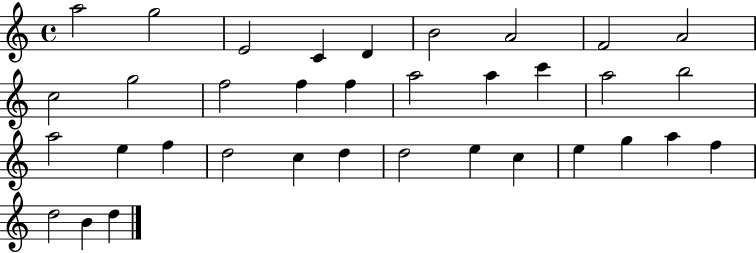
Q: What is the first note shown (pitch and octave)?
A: A5